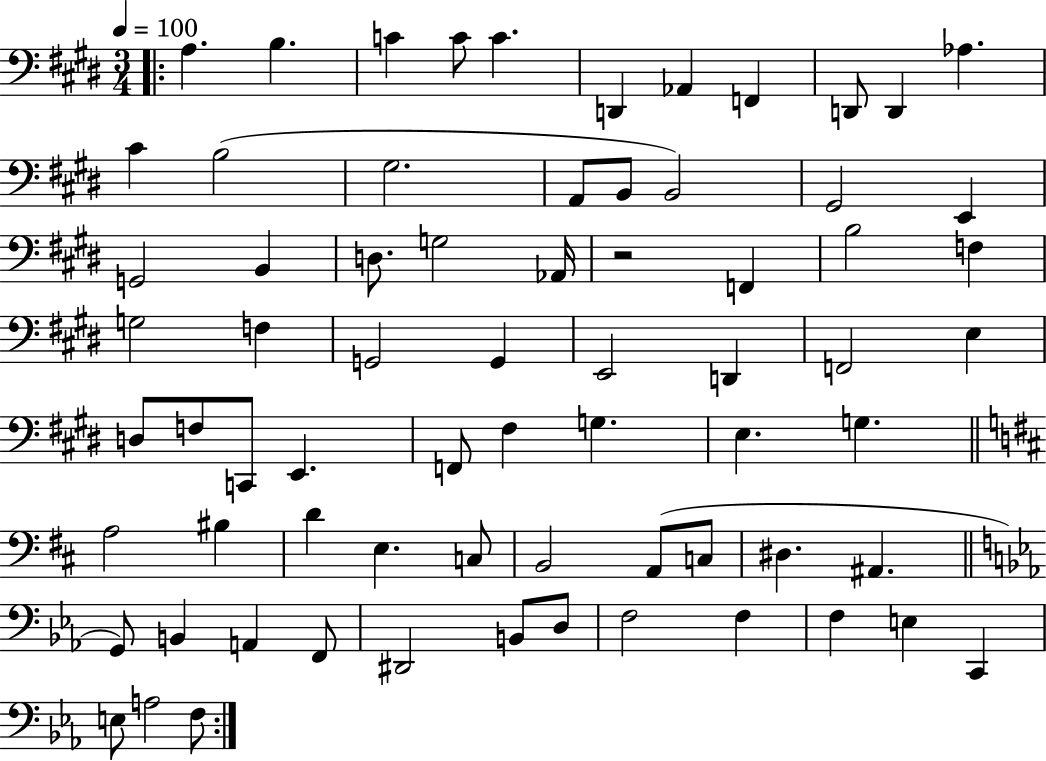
X:1
T:
M:3/4
L:1/8
Q:1/4=100
K:E clef=bass
|: A,3 B,3 | =C2 =C =C3 | =D,,2 _A,,2 =F,,2 | =D,, =D,,2 _A,3 |
C2 (B,4 | G,6 | A,, B,, B,,4) | G,,4 E,,2 |
=G,,4 B,,2 | =D,3/2 =G,4 _A,,/2 | z4 =F,,2 | B,4 =F,2 |
=G,4 =F,2 | =G,,4 =G,,2 | E,,4 =D,,2 | =F,,4 E,2 |
=D, =F, =C,, E,,3 | =F,, ^F,2 =G,3 | E,3 =G,3 ||
K:D clef=bass
A,4 ^B,2 | D2 E,3 =C, | B,,4 (A,, =C, | ^D,3 ^A,,3 ||
K:Eb clef=bass
G,,) =B,,2 =A,,2 F,, | ^D,,4 =B,, =D, | F,4 F,2 | F,2 =E,2 C,,2 |
=E, =A,4 F, :|